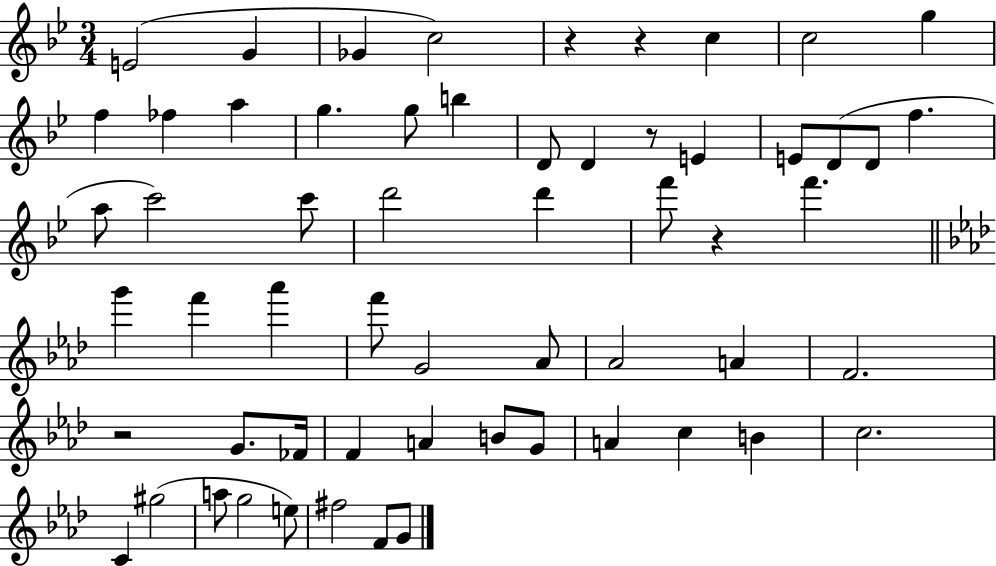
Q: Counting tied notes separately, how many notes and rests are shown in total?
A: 59